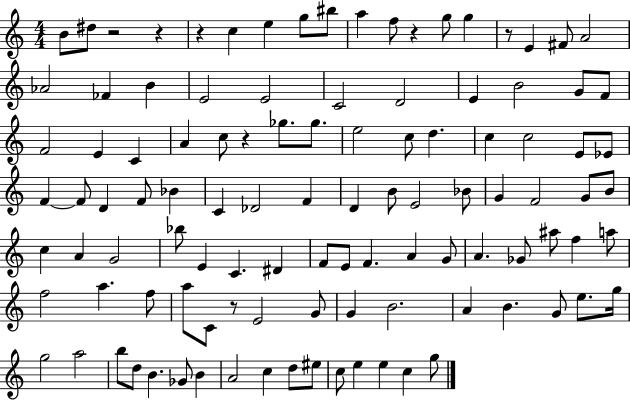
X:1
T:
M:4/4
L:1/8
K:C
B ^d z4 z2 | z2 c2 e2 g ^b | a2 f z2 g g2 | z E2 ^F A4 |
_A4 _F2 B2 | E4 E4 | C4 D4 | E2 B4 G F |
F4 E2 C2 | A2 c z2 _g3/2 _g3/2 | e4 c d3 | c2 c4 E _E |
F2- F D2 F _B2 | C2 _D4 F2 | D2 B E4 _B | G2 F4 G B |
c2 A2 G4 | _b E2 C3 ^D2 | F E F3 A2 G | A3 _G ^a f2 =a |
f4 a3 f | a C z E4 G | G2 B6 | A2 B3 G e3/2 g/2 |
g4 a4 | b d B3 _G B2 | A4 c2 d ^e | c e2 e2 c2 g |]